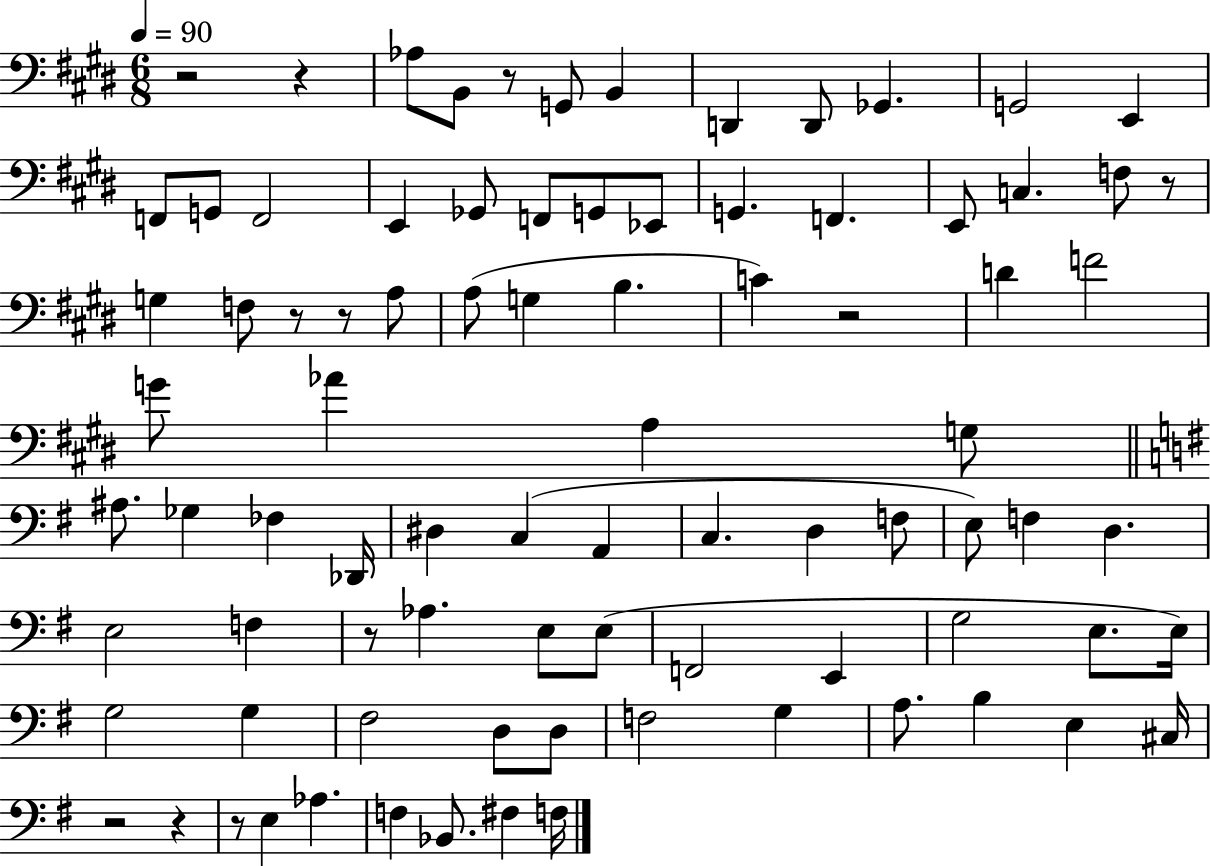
R/h R/q Ab3/e B2/e R/e G2/e B2/q D2/q D2/e Gb2/q. G2/h E2/q F2/e G2/e F2/h E2/q Gb2/e F2/e G2/e Eb2/e G2/q. F2/q. E2/e C3/q. F3/e R/e G3/q F3/e R/e R/e A3/e A3/e G3/q B3/q. C4/q R/h D4/q F4/h G4/e Ab4/q A3/q G3/e A#3/e. Gb3/q Fb3/q Db2/s D#3/q C3/q A2/q C3/q. D3/q F3/e E3/e F3/q D3/q. E3/h F3/q R/e Ab3/q. E3/e E3/e F2/h E2/q G3/h E3/e. E3/s G3/h G3/q F#3/h D3/e D3/e F3/h G3/q A3/e. B3/q E3/q C#3/s R/h R/q R/e E3/q Ab3/q. F3/q Bb2/e. F#3/q F3/s